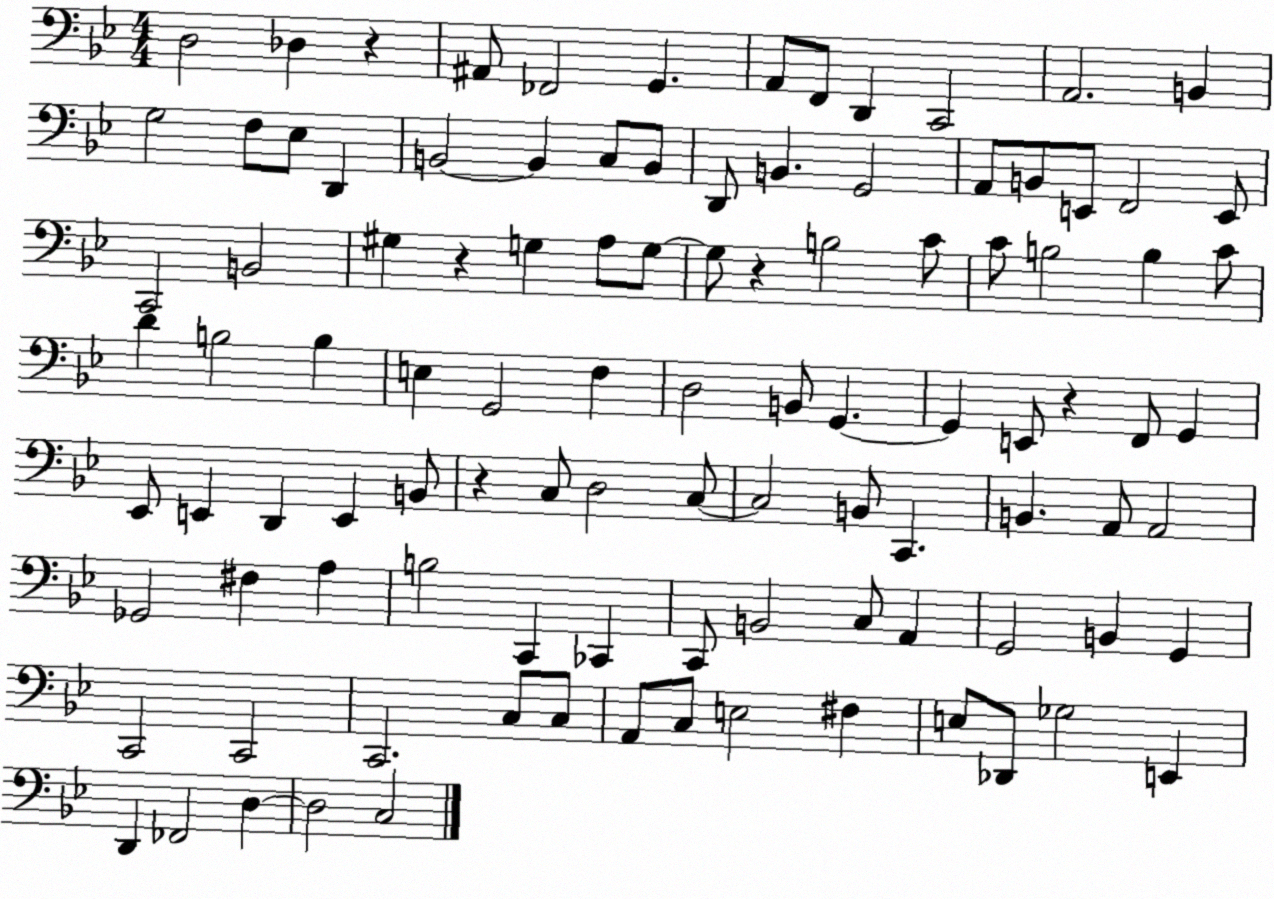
X:1
T:
M:4/4
L:1/8
K:Bb clef=bass
D,4 _D,2 z2 | ^A,, _F,,4 G,,3 | A,, F,, D,,2 C,,4 | A,,6 =B,,2 |
G,4 F, E, D,,2 | =B,,4- =B,,2 C, =B,, | D,, =B,,3 G,,4 | A,, =B,, =E,, F,,4 =E,, |
C,,4 =B,,4 | ^G,2 z2 =G,2 A, =G,- | G, z2 =B,4 C | C =B,4 =B,2 C |
D2 =B,4 =B,2 | =E,2 G,,4 F,2 | D,4 =B,, G,,3- | G,,2 =E,, z2 F,, G,,2 |
E,, =E,,2 D,,2 =E,,2 =B,, | z2 C, D,4 C,- | C,4 =B,, C,,3 | =B,,3 A,, A,,4 |
_G,,4 ^F,2 A,2 | =B,4 C,,2 _C,,2 | C,, =B,,4 C, A,,2 | G,,4 =B,,2 G,,2 |
C,,4 C,,4 | C,,6 C, C, | A,, C, =E,4 ^F,2 | =E, _D,, _G,4 =E,,2 |
D,,2 _F,,4 D,2- | D,4 C,4 |]